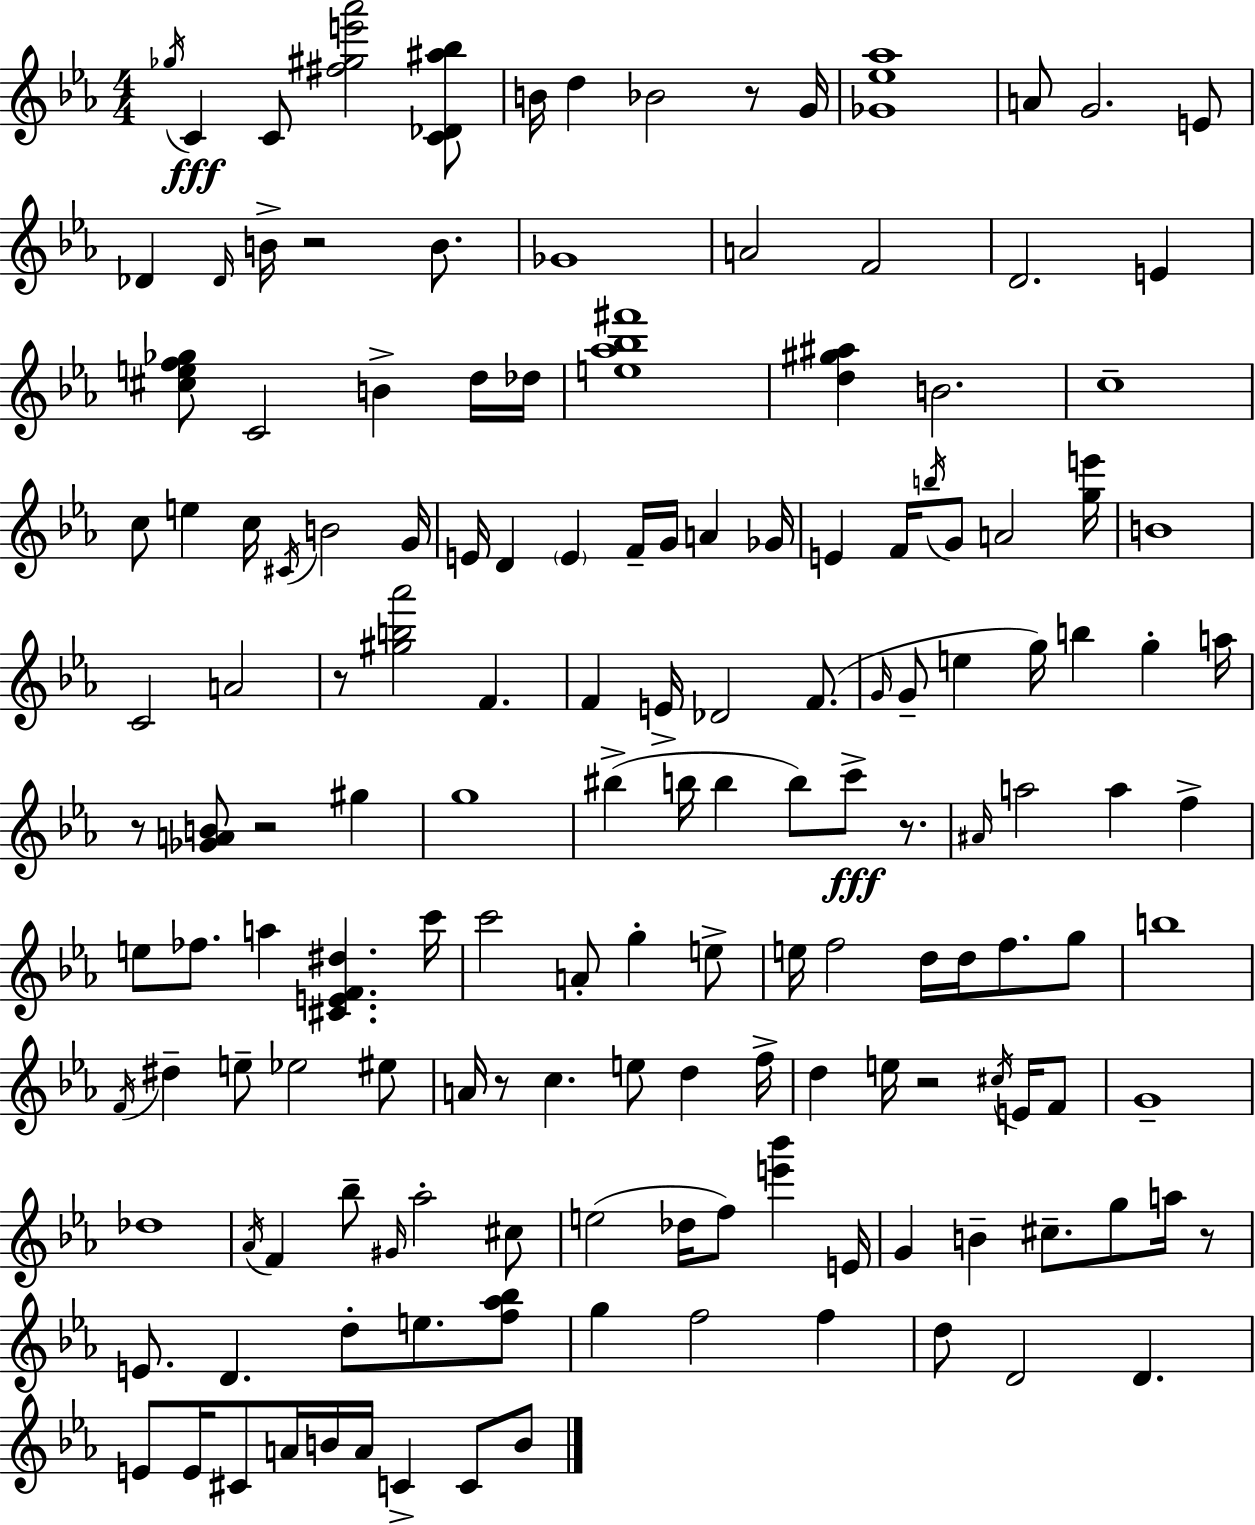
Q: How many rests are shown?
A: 9